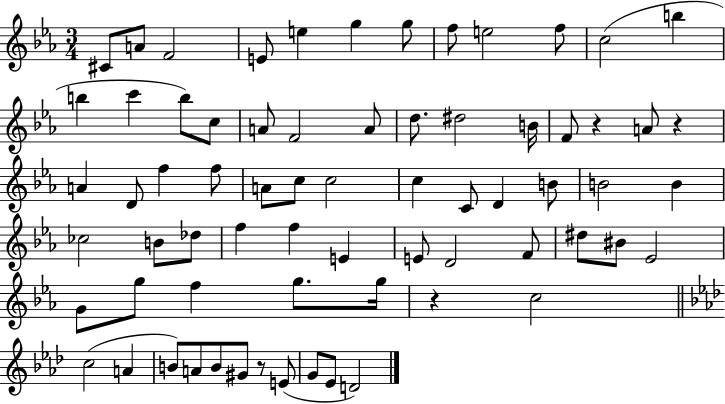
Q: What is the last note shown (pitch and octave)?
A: D4